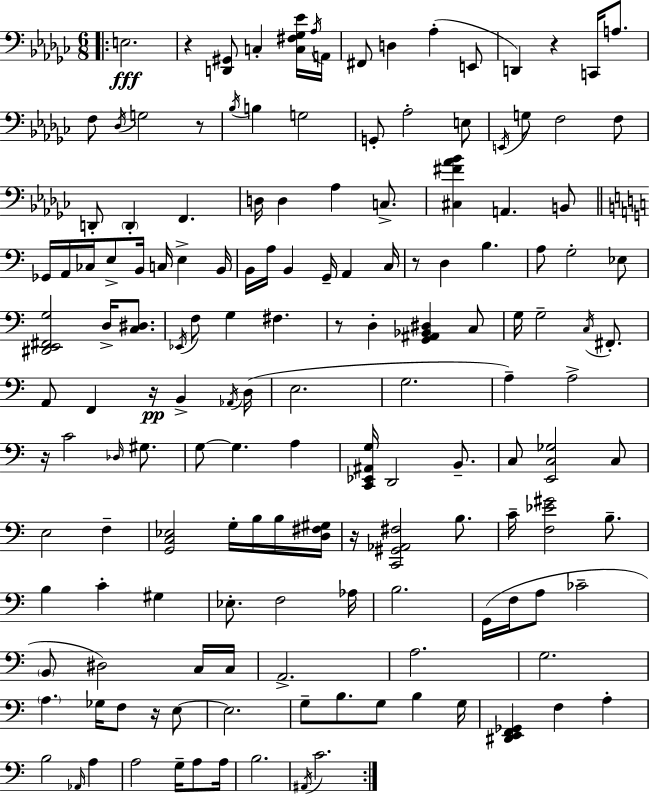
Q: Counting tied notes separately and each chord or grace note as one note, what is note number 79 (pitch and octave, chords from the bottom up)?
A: C4